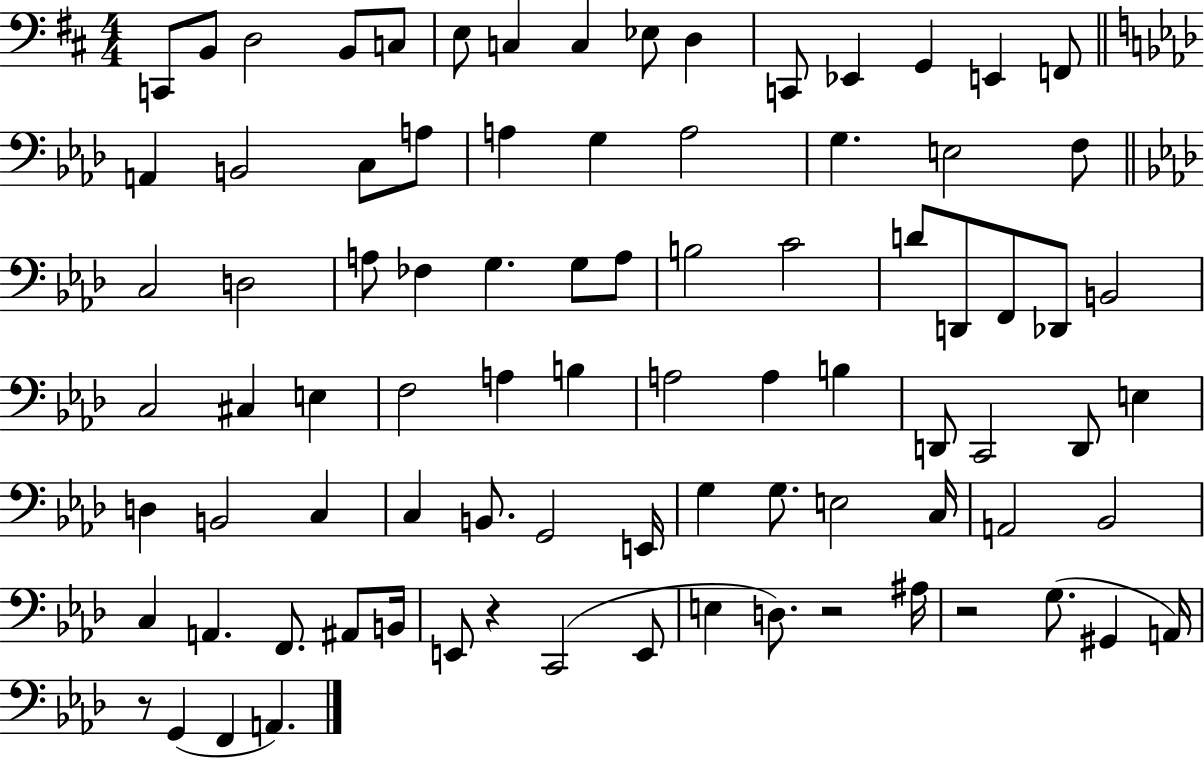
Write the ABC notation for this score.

X:1
T:
M:4/4
L:1/8
K:D clef=bass
=C,, B,, D,4 B,, =C, | E, =C,2 =C,2 _E, D,2 | =C,, _E,,2 G,,2 =E,,2 =F,, ||
K:Ab clef=bass
=A,,2 =B,,4 C, =A, | =A,2 G,2 =A,4 | G,3 =E,4 F, ||
K:Ab clef=bass
C,4 =D,4 | =A, _F,2 G,3 G, =A, | =B,4 C4 | =D =D,, F,, _D,, =B,,4 |
C,4 ^C,2 =E,2 | F,4 =A,2 =B,2 | =A,4 =A,2 =B,2 | =D,, C,,4 =D,, =E,2 |
=D,2 =B,,4 C,2 | C,2 =B,,3/2 G,,4 =E,,/2 | G,2 G,3/2 =E,4 C,/2 | =A,,4 B,,4 |
C,2 =A,,3 F,,3/2 ^A,, =B,,/2 | =E,, z2 (C,,4 =E,, | =E,2 =D,3/2) z4 ^A,/2 | z4 (G,3/2 ^G,,2 =A,,/2) |
z (G,,2 F,,2 =A,,3) |]